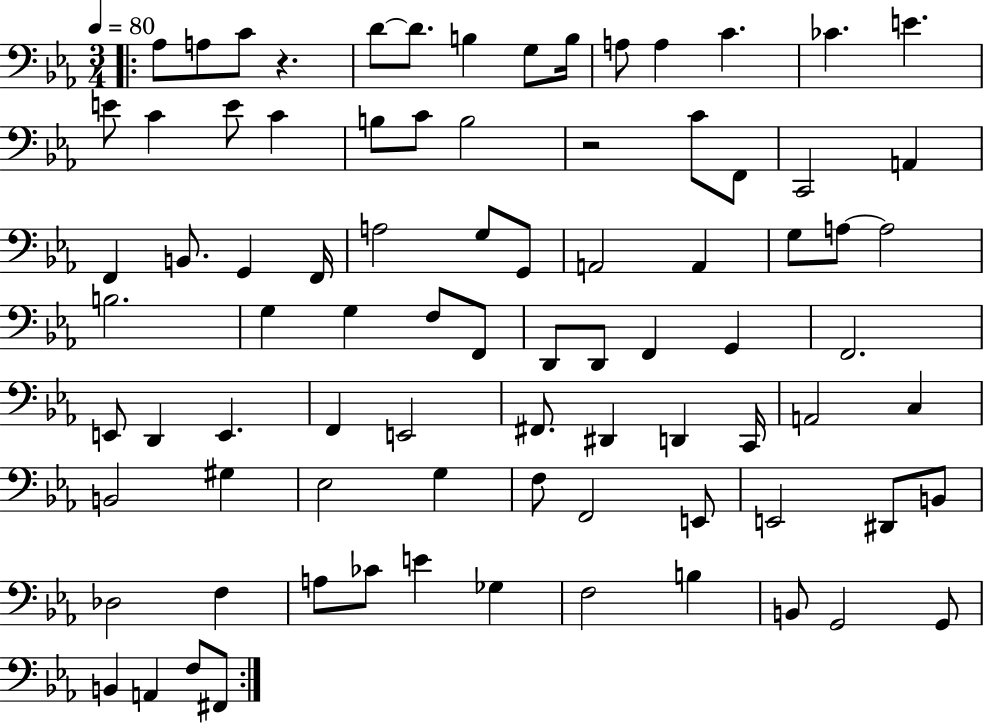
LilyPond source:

{
  \clef bass
  \numericTimeSignature
  \time 3/4
  \key ees \major
  \tempo 4 = 80
  \repeat volta 2 { \bar ".|:" aes8 a8 c'8 r4. | d'8~ d'8. b4 g8 b16 | a8 a4 c'4. | ces'4. e'4. | \break e'8 c'4 e'8 c'4 | b8 c'8 b2 | r2 c'8 f,8 | c,2 a,4 | \break f,4 b,8. g,4 f,16 | a2 g8 g,8 | a,2 a,4 | g8 a8~ a2 | \break b2. | g4 g4 f8 f,8 | d,8 d,8 f,4 g,4 | f,2. | \break e,8 d,4 e,4. | f,4 e,2 | fis,8. dis,4 d,4 c,16 | a,2 c4 | \break b,2 gis4 | ees2 g4 | f8 f,2 e,8 | e,2 dis,8 b,8 | \break des2 f4 | a8 ces'8 e'4 ges4 | f2 b4 | b,8 g,2 g,8 | \break b,4 a,4 f8 fis,8 | }
}